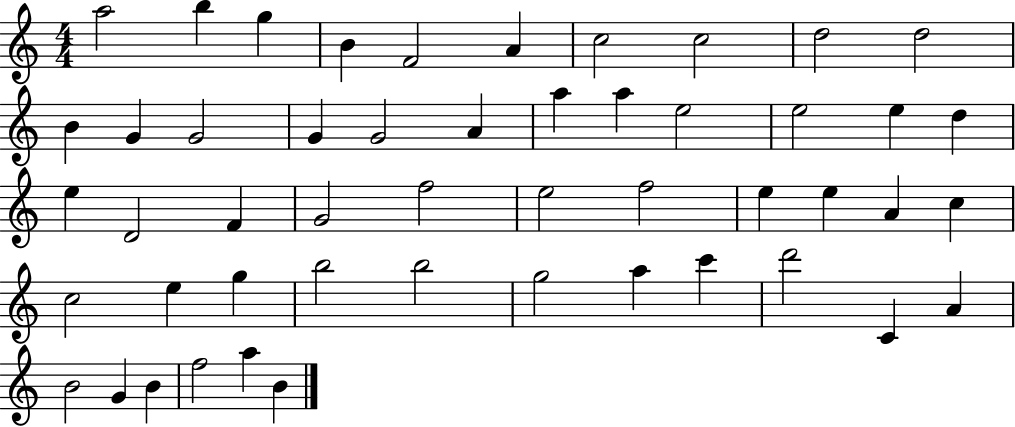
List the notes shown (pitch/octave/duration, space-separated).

A5/h B5/q G5/q B4/q F4/h A4/q C5/h C5/h D5/h D5/h B4/q G4/q G4/h G4/q G4/h A4/q A5/q A5/q E5/h E5/h E5/q D5/q E5/q D4/h F4/q G4/h F5/h E5/h F5/h E5/q E5/q A4/q C5/q C5/h E5/q G5/q B5/h B5/h G5/h A5/q C6/q D6/h C4/q A4/q B4/h G4/q B4/q F5/h A5/q B4/q